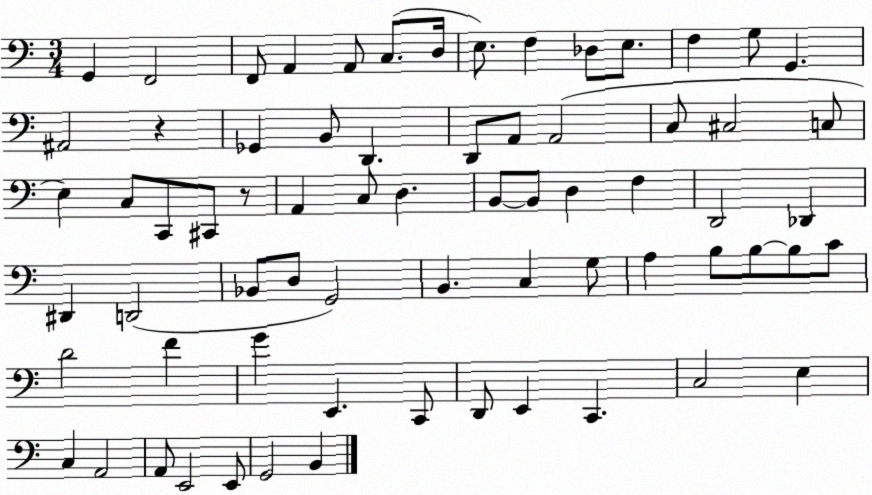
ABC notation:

X:1
T:
M:3/4
L:1/8
K:C clef=bass
G,,2 F,,4 | F,, A,,2 A,, (C,3/2 D,/2 | E,3/2) F,2 _D, E,3/2 | F,2 G, G,,3 |
^A,,4 z2 | _G,,2 B,, D,,3 | D,, A,, (A,,4 | C, ^C,4 =C, |
E,2) C, C,, ^C,, z | A,,2 C, D,3 | B,,- B,, D,2 F,2 | D,,4 _D,,2 |
^D,,2 (=D,,4 | _B,, D, G,,4) | B,,3 C,2 G, | A,2 B, B,- B, C |
D4 F2 | G2 E,,3 C,, | D,, E,,2 C,,3 | C,4 E,2 |
C,2 A,,4 | A,, E,,4 E,, | G,,4 B,,2 |]